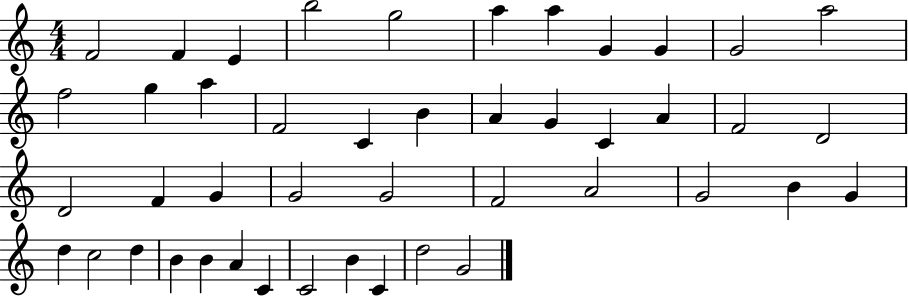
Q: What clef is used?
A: treble